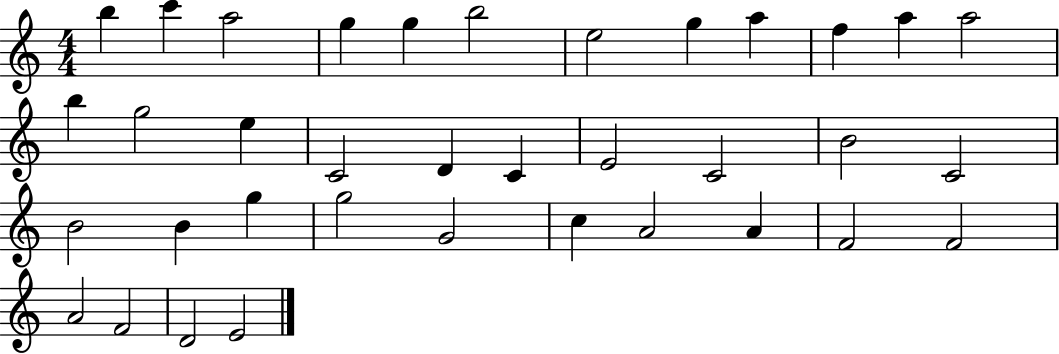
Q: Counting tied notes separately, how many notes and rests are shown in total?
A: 36